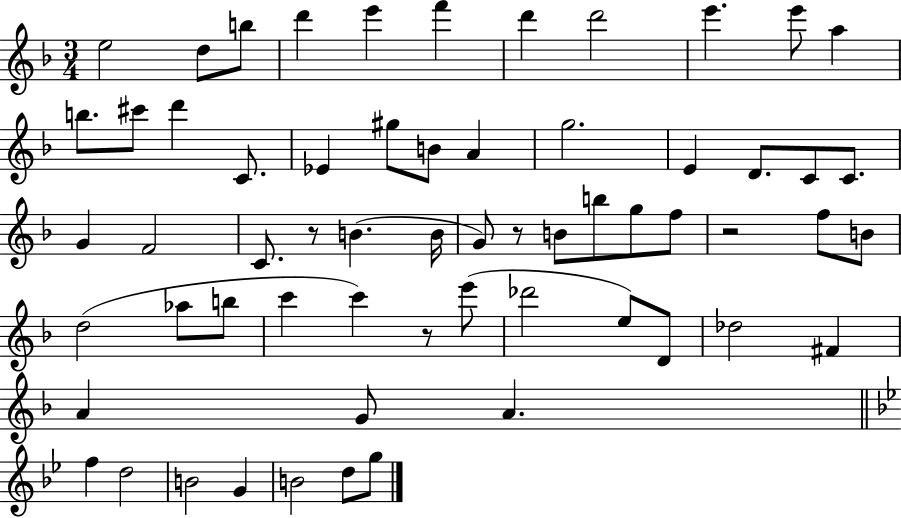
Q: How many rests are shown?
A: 4